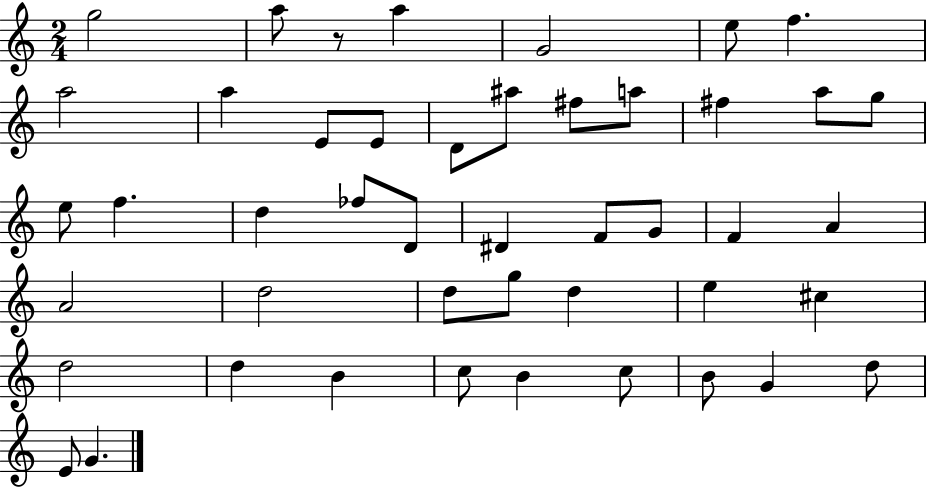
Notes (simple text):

G5/h A5/e R/e A5/q G4/h E5/e F5/q. A5/h A5/q E4/e E4/e D4/e A#5/e F#5/e A5/e F#5/q A5/e G5/e E5/e F5/q. D5/q Fb5/e D4/e D#4/q F4/e G4/e F4/q A4/q A4/h D5/h D5/e G5/e D5/q E5/q C#5/q D5/h D5/q B4/q C5/e B4/q C5/e B4/e G4/q D5/e E4/e G4/q.